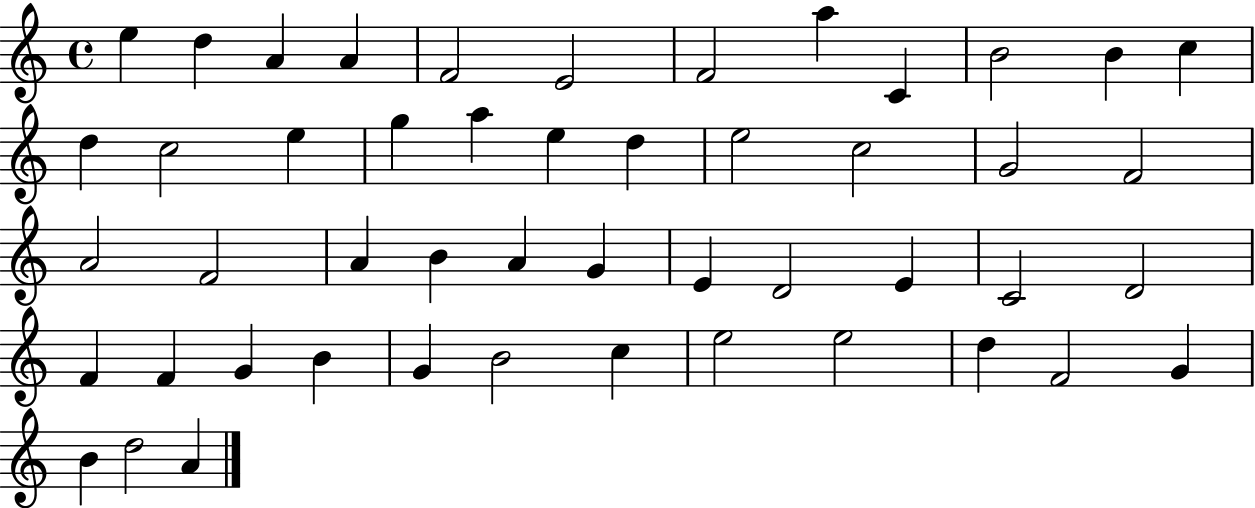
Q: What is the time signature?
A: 4/4